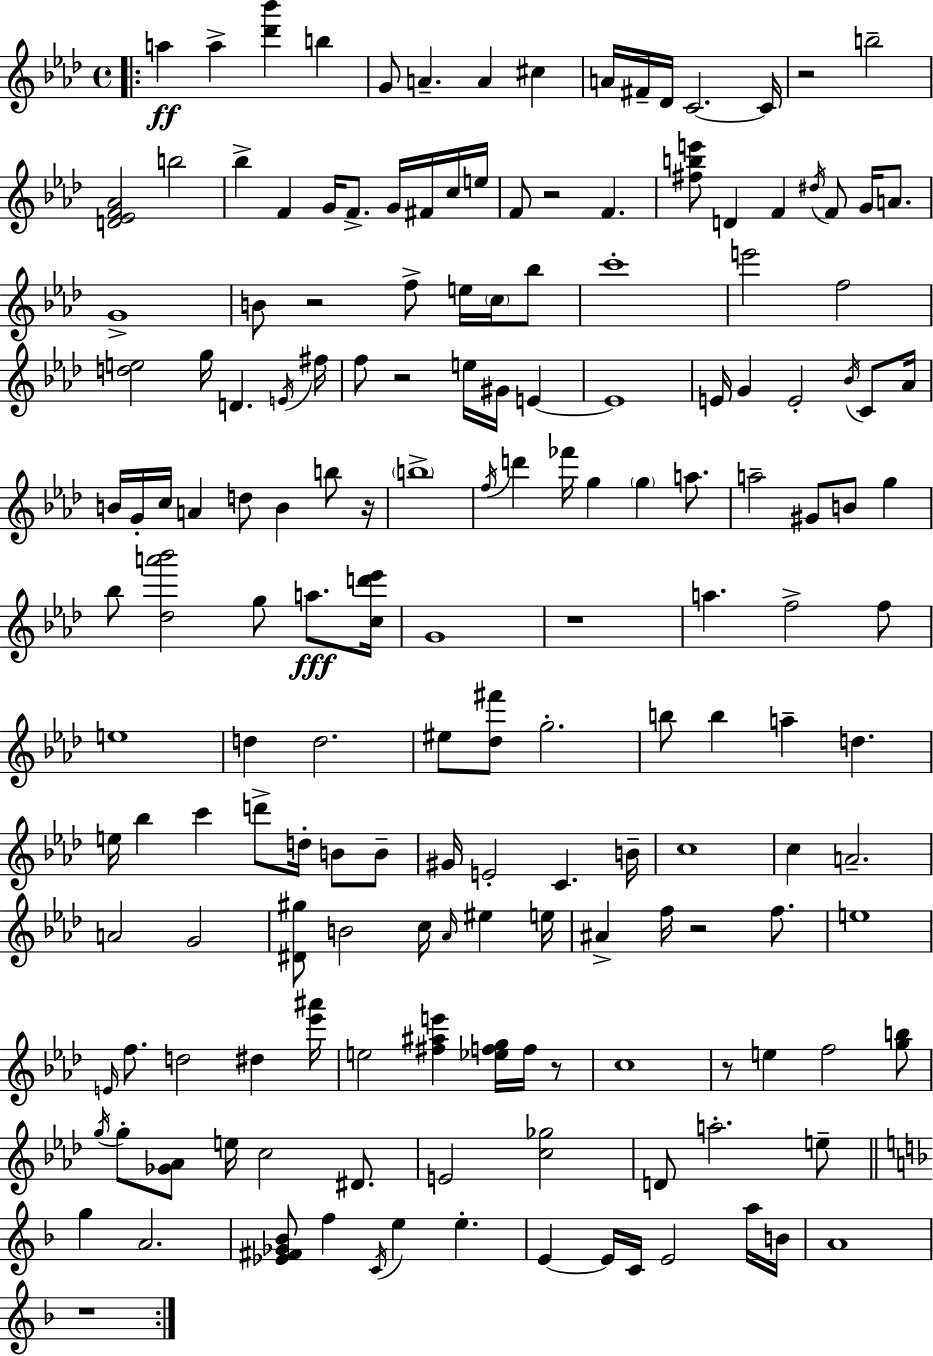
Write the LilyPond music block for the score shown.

{
  \clef treble
  \time 4/4
  \defaultTimeSignature
  \key aes \major
  \repeat volta 2 { \bar ".|:" a''4\ff a''4-> <des''' bes'''>4 b''4 | g'8 a'4.-- a'4 cis''4 | a'16 fis'16-- des'16 c'2.~ c'16 | r2 b''2-- | \break <d' ees' f' aes'>2 b''2 | bes''4-> f'4 g'16 f'8.-> g'16 fis'16 c''16 e''16 | f'8 r2 f'4. | <fis'' b'' e'''>8 d'4 f'4 \acciaccatura { dis''16 } f'8 g'16 a'8. | \break g'1-> | b'8 r2 f''8-> e''16 \parenthesize c''16 bes''8 | c'''1-. | e'''2 f''2 | \break <d'' e''>2 g''16 d'4. \acciaccatura { e'16 } fis''16 | f''8 r2 e''16 gis'16 e'4~ | e'1 | e'16 g'4 e'2-. \acciaccatura { bes'16 } c'8 aes'16 | \break b'16 g'16-. c''16 a'4 d''8 b'4 b''8 r16 | \parenthesize b''1-> | \acciaccatura { f''16 } d'''4 fes'''16 g''4 \parenthesize g''4 a''8. | a''2-- gis'8 b'8 g''4 | \break bes''8 <des'' a''' bes'''>2 g''8 a''8.\fff <c'' d''' ees'''>16 | g'1 | r1 | a''4. f''2-> f''8 | \break e''1 | d''4 d''2. | eis''8 <des'' fis'''>8 g''2.-. | b''8 b''4 a''4-- d''4. | \break e''16 bes''4 c'''4 d'''8-> d''16-. b'8 b'8-- | gis'16 e'2-. c'4. b'16-- | c''1 | c''4 a'2.-- | \break a'2 g'2 | <dis' gis''>8 b'2 c''16 \grace { aes'16 } eis''4 e''16 | ais'4-> f''16 r2 f''8. | e''1 | \break \grace { e'16 } f''8. d''2 dis''4 <ees''' ais'''>16 | e''2 <fis'' ais'' e'''>4 <ees'' f'' g''>16 f''16 r8 | c''1 | r8 e''4 f''2 <g'' b''>8 | \break \acciaccatura { g''16 } g''8-. <ges' aes'>8 e''16 c''2 dis'8. | e'2 <c'' ges''>2 | d'8 a''2.-. e''8-- | \bar "||" \break \key f \major g''4 a'2. | <ees' fis' ges' bes'>8 f''4 \acciaccatura { c'16 } e''4 e''4.-. | e'4~ e'16 c'16 e'2 a''16 b'16 | a'1 | \break r1 | }
}